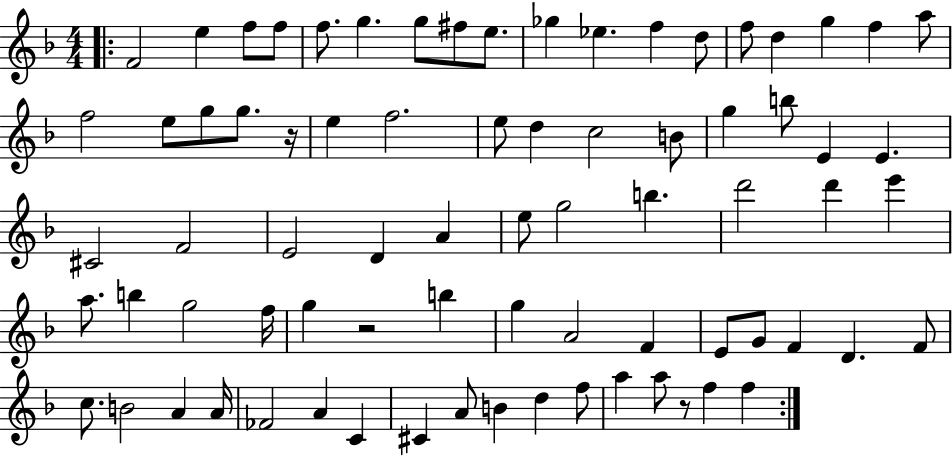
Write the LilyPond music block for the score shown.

{
  \clef treble
  \numericTimeSignature
  \time 4/4
  \key f \major
  \repeat volta 2 { \bar ".|:" f'2 e''4 f''8 f''8 | f''8. g''4. g''8 fis''8 e''8. | ges''4 ees''4. f''4 d''8 | f''8 d''4 g''4 f''4 a''8 | \break f''2 e''8 g''8 g''8. r16 | e''4 f''2. | e''8 d''4 c''2 b'8 | g''4 b''8 e'4 e'4. | \break cis'2 f'2 | e'2 d'4 a'4 | e''8 g''2 b''4. | d'''2 d'''4 e'''4 | \break a''8. b''4 g''2 f''16 | g''4 r2 b''4 | g''4 a'2 f'4 | e'8 g'8 f'4 d'4. f'8 | \break c''8. b'2 a'4 a'16 | fes'2 a'4 c'4 | cis'4 a'8 b'4 d''4 f''8 | a''4 a''8 r8 f''4 f''4 | \break }
}